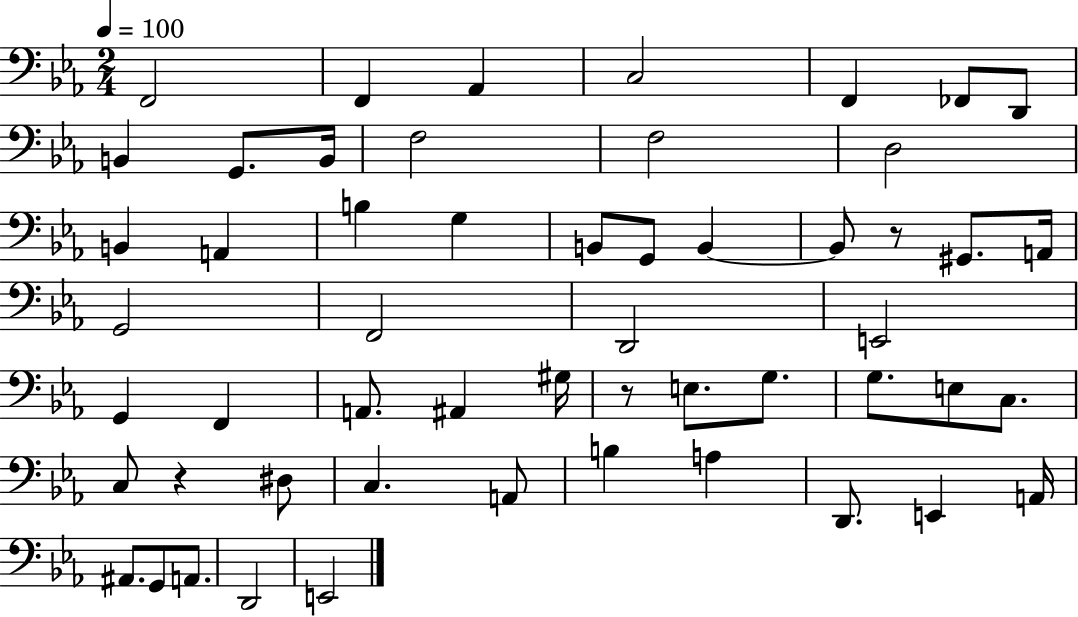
{
  \clef bass
  \numericTimeSignature
  \time 2/4
  \key ees \major
  \tempo 4 = 100
  f,2 | f,4 aes,4 | c2 | f,4 fes,8 d,8 | \break b,4 g,8. b,16 | f2 | f2 | d2 | \break b,4 a,4 | b4 g4 | b,8 g,8 b,4~ | b,8 r8 gis,8. a,16 | \break g,2 | f,2 | d,2 | e,2 | \break g,4 f,4 | a,8. ais,4 gis16 | r8 e8. g8. | g8. e8 c8. | \break c8 r4 dis8 | c4. a,8 | b4 a4 | d,8. e,4 a,16 | \break ais,8. g,8 a,8. | d,2 | e,2 | \bar "|."
}